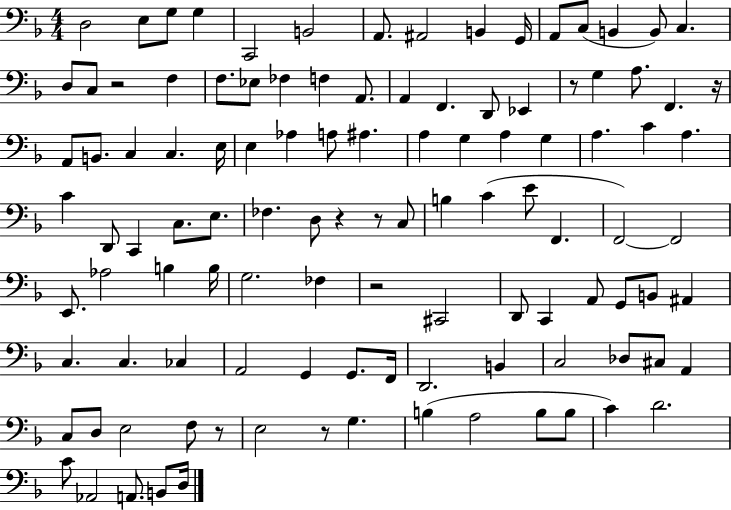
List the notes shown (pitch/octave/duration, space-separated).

D3/h E3/e G3/e G3/q C2/h B2/h A2/e. A#2/h B2/q G2/s A2/e C3/e B2/q B2/e C3/q. D3/e C3/e R/h F3/q F3/e. Eb3/e Fb3/q F3/q A2/e. A2/q F2/q. D2/e Eb2/q R/e G3/q A3/e. F2/q. R/s A2/e B2/e. C3/q C3/q. E3/s E3/q Ab3/q A3/e A#3/q. A3/q G3/q A3/q G3/q A3/q. C4/q A3/q. C4/q D2/e C2/q C3/e. E3/e. Fb3/q. D3/e R/q R/e C3/e B3/q C4/q E4/e F2/q. F2/h F2/h E2/e. Ab3/h B3/q B3/s G3/h. Fb3/q R/h C#2/h D2/e C2/q A2/e G2/e B2/e A#2/q C3/q. C3/q. Cb3/q A2/h G2/q G2/e. F2/s D2/h. B2/q C3/h Db3/e C#3/e A2/q C3/e D3/e E3/h F3/e R/e E3/h R/e G3/q. B3/q A3/h B3/e B3/e C4/q D4/h. C4/e Ab2/h A2/e. B2/e D3/s